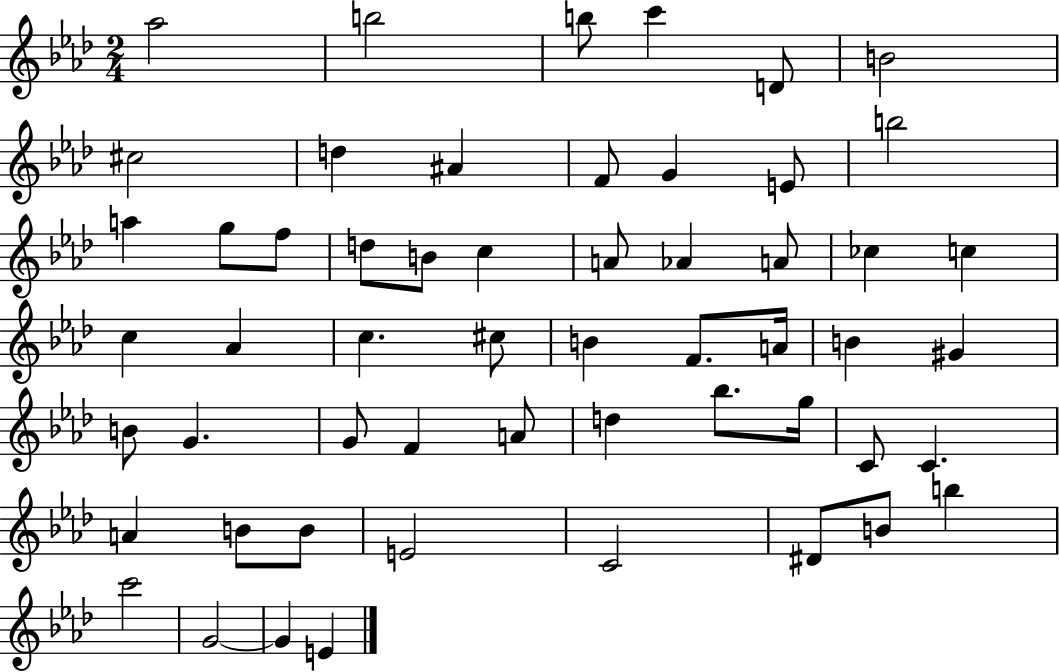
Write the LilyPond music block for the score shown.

{
  \clef treble
  \numericTimeSignature
  \time 2/4
  \key aes \major
  aes''2 | b''2 | b''8 c'''4 d'8 | b'2 | \break cis''2 | d''4 ais'4 | f'8 g'4 e'8 | b''2 | \break a''4 g''8 f''8 | d''8 b'8 c''4 | a'8 aes'4 a'8 | ces''4 c''4 | \break c''4 aes'4 | c''4. cis''8 | b'4 f'8. a'16 | b'4 gis'4 | \break b'8 g'4. | g'8 f'4 a'8 | d''4 bes''8. g''16 | c'8 c'4. | \break a'4 b'8 b'8 | e'2 | c'2 | dis'8 b'8 b''4 | \break c'''2 | g'2~ | g'4 e'4 | \bar "|."
}